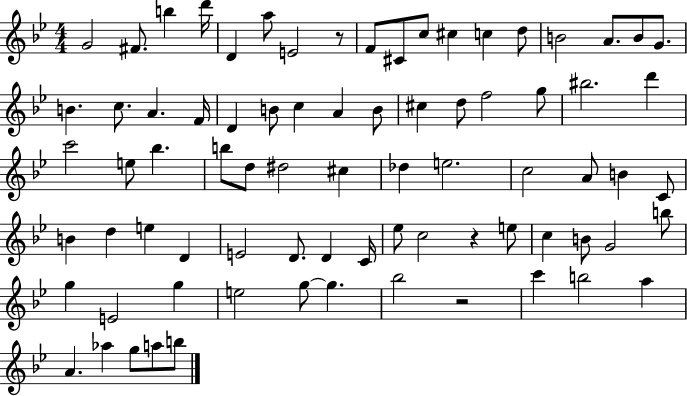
{
  \clef treble
  \numericTimeSignature
  \time 4/4
  \key bes \major
  g'2 fis'8. b''4 d'''16 | d'4 a''8 e'2 r8 | f'8 cis'8 c''8 cis''4 c''4 d''8 | b'2 a'8. b'8 g'8. | \break b'4. c''8. a'4. f'16 | d'4 b'8 c''4 a'4 b'8 | cis''4 d''8 f''2 g''8 | bis''2. d'''4 | \break c'''2 e''8 bes''4. | b''8 d''8 dis''2 cis''4 | des''4 e''2. | c''2 a'8 b'4 c'8 | \break b'4 d''4 e''4 d'4 | e'2 d'8. d'4 c'16 | ees''8 c''2 r4 e''8 | c''4 b'8 g'2 b''8 | \break g''4 e'2 g''4 | e''2 g''8~ g''4. | bes''2 r2 | c'''4 b''2 a''4 | \break a'4. aes''4 g''8 a''8 b''8 | \bar "|."
}